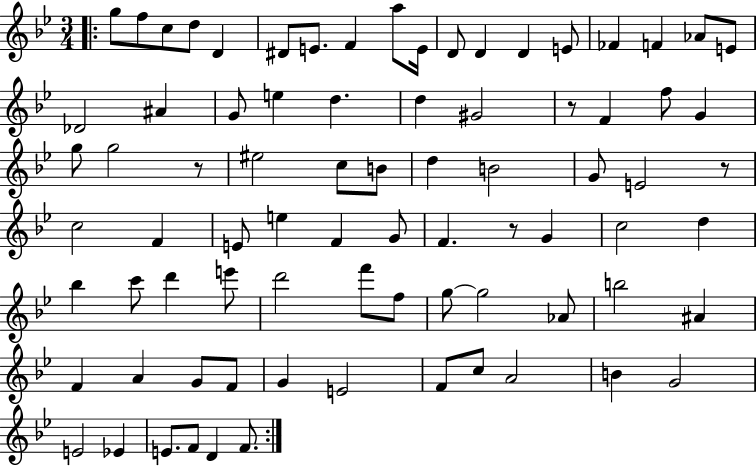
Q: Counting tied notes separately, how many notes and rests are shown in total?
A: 80